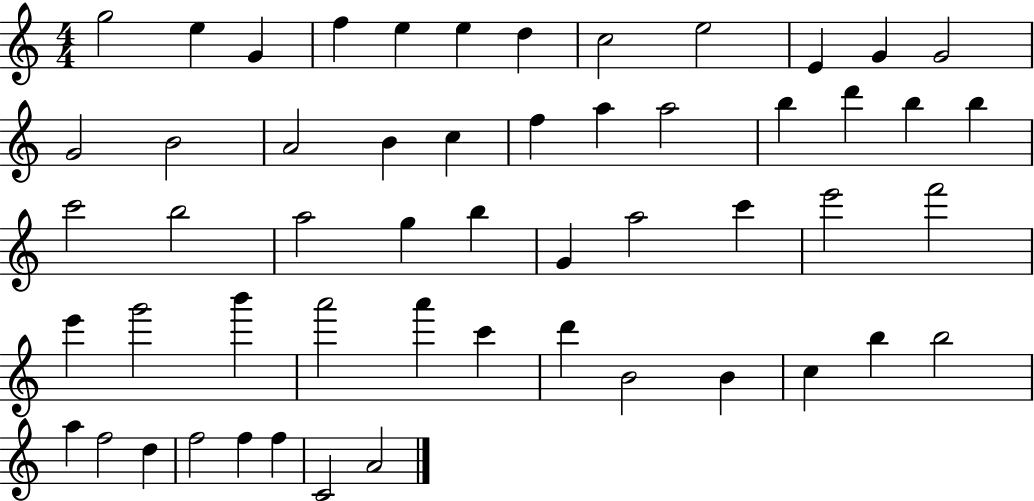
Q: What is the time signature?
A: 4/4